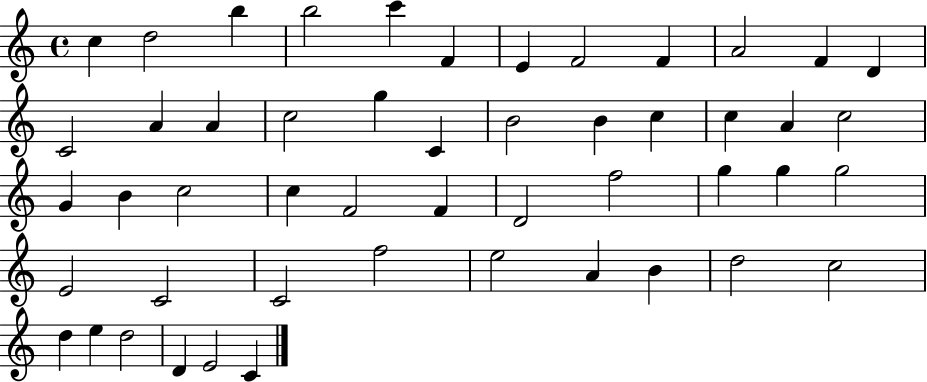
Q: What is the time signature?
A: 4/4